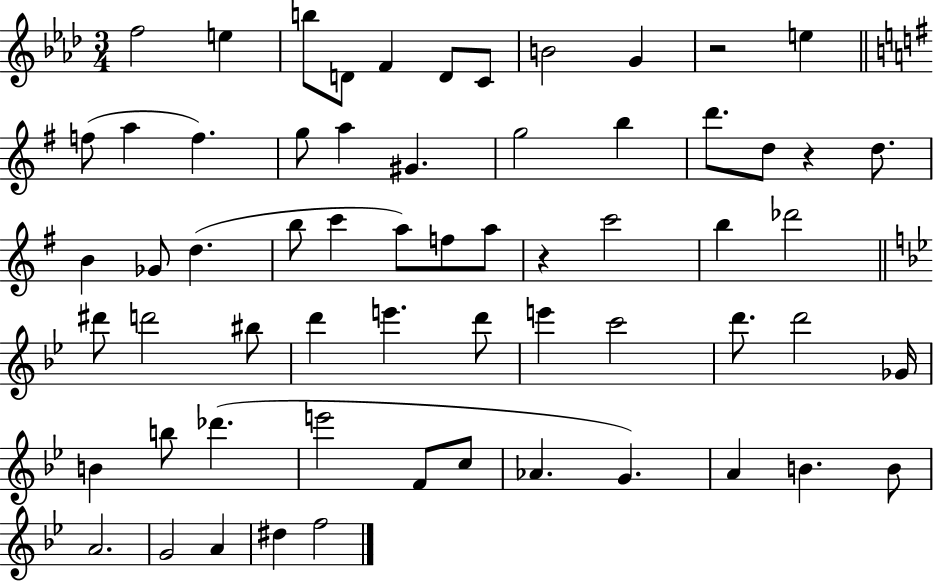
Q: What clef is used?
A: treble